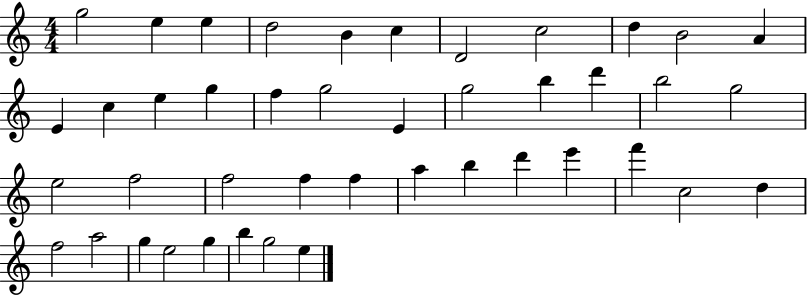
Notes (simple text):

G5/h E5/q E5/q D5/h B4/q C5/q D4/h C5/h D5/q B4/h A4/q E4/q C5/q E5/q G5/q F5/q G5/h E4/q G5/h B5/q D6/q B5/h G5/h E5/h F5/h F5/h F5/q F5/q A5/q B5/q D6/q E6/q F6/q C5/h D5/q F5/h A5/h G5/q E5/h G5/q B5/q G5/h E5/q